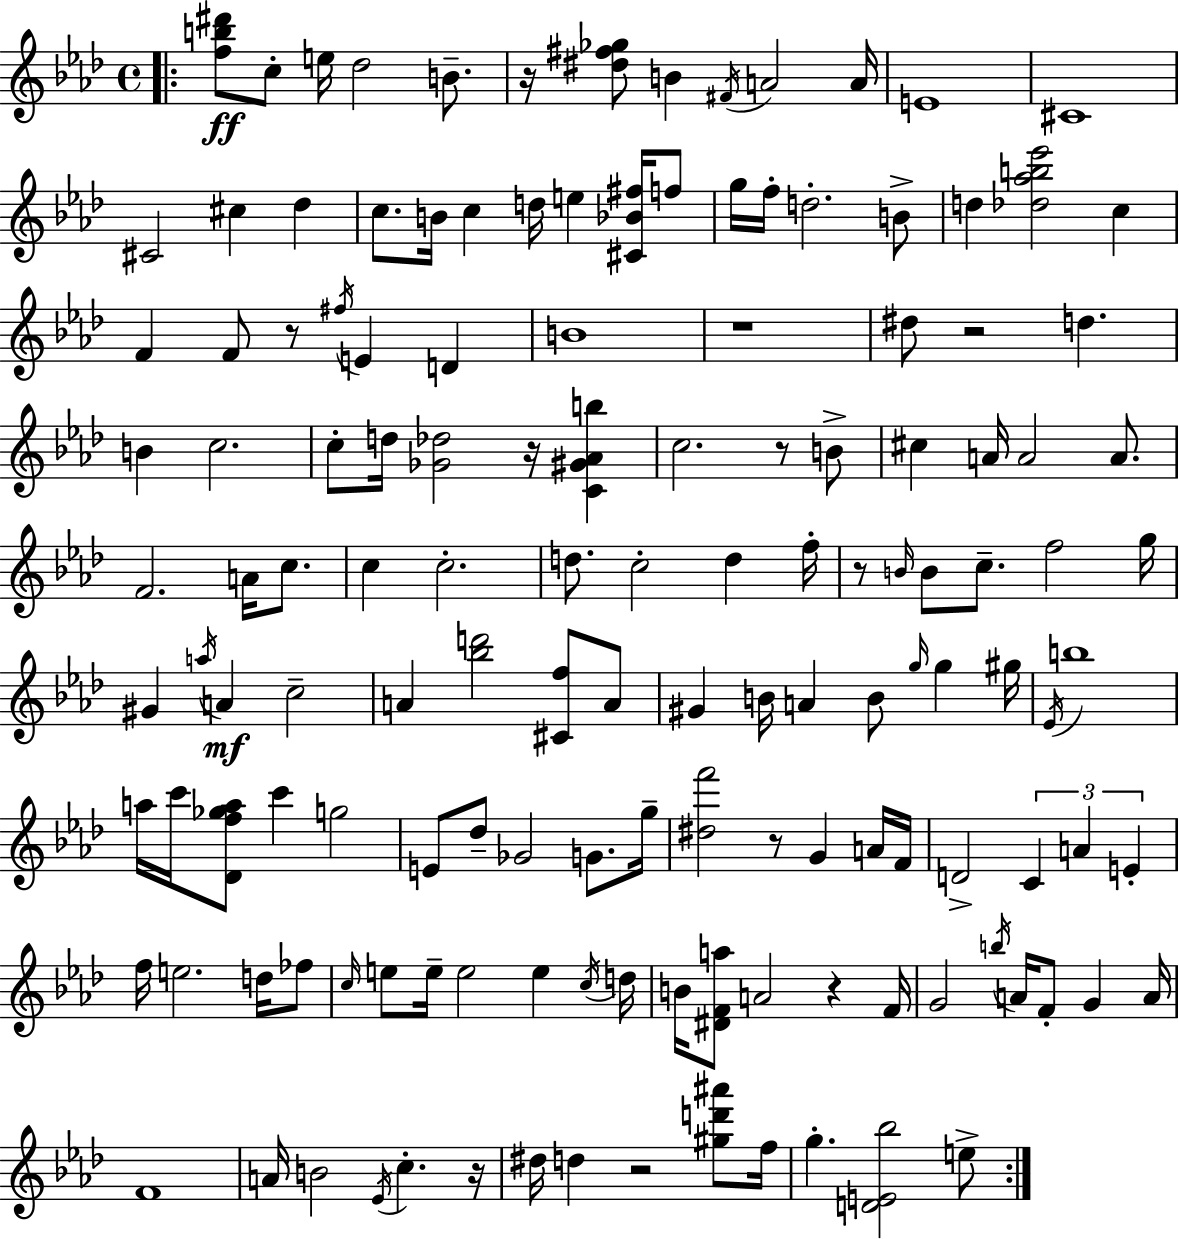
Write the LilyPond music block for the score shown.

{
  \clef treble
  \time 4/4
  \defaultTimeSignature
  \key f \minor
  \repeat volta 2 { \bar ".|:" <f'' b'' dis'''>8\ff c''8-. e''16 des''2 b'8.-- | r16 <dis'' fis'' ges''>8 b'4 \acciaccatura { fis'16 } a'2 a'16 | e'1 | cis'1 | \break cis'2 cis''4 des''4 | c''8. b'16 c''4 d''16 e''4 <cis' bes' fis''>16 f''8 | g''16 f''16-. d''2.-. b'8-> | d''4 <des'' aes'' b'' ees'''>2 c''4 | \break f'4 f'8 r8 \acciaccatura { fis''16 } e'4 d'4 | b'1 | r1 | dis''8 r2 d''4. | \break b'4 c''2. | c''8-. d''16 <ges' des''>2 r16 <c' gis' aes' b''>4 | c''2. r8 b'8-> | cis''4 a'16 a'2 a'8. | \break f'2. a'16 c''8. | c''4 c''2.-. | d''8. c''2-. d''4 f''16-. | r8 \grace { b'16 } b'8 c''8.-- f''2 g''16 | \break gis'4 \acciaccatura { a''16 }\mf a'4 c''2-- | a'4 <bes'' d'''>2 <cis' f''>8 a'8 | gis'4 b'16 a'4 b'8 \grace { g''16 } g''4 gis''16 | \acciaccatura { ees'16 } b''1 | \break a''16 c'''16 <des' f'' ges'' a''>8 c'''4 g''2 | e'8 des''8-- ges'2 g'8. g''16-- | <dis'' f'''>2 r8 g'4 a'16 f'16 | d'2-> \tuplet 3/2 { c'4 a'4 e'4-. } | \break f''16 e''2. d''16 fes''8 | \grace { c''16 } e''8 e''16-- e''2 e''4 \acciaccatura { c''16 } d''16 | b'16 <dis' f' a''>8 a'2 r4 f'16 | g'2 \acciaccatura { b''16 } a'16 f'8-. g'4 a'16 | \break f'1 | a'16 b'2 \acciaccatura { ees'16 } c''4.-. r16 | dis''16 d''4 r2 <gis'' d''' ais'''>8 f''16 | g''4.-. <d' e' bes''>2 e''8-> | \break }
}